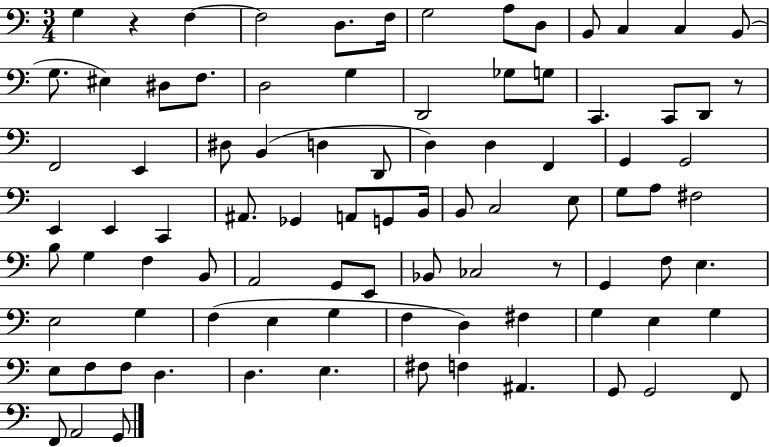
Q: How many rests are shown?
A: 3